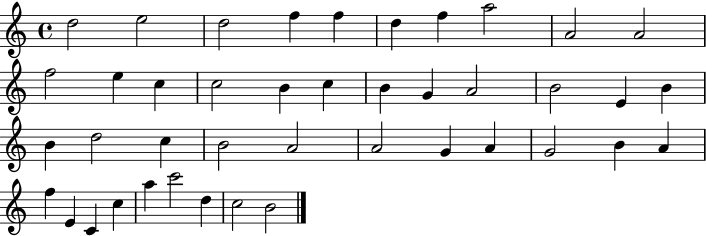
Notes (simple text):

D5/h E5/h D5/h F5/q F5/q D5/q F5/q A5/h A4/h A4/h F5/h E5/q C5/q C5/h B4/q C5/q B4/q G4/q A4/h B4/h E4/q B4/q B4/q D5/h C5/q B4/h A4/h A4/h G4/q A4/q G4/h B4/q A4/q F5/q E4/q C4/q C5/q A5/q C6/h D5/q C5/h B4/h